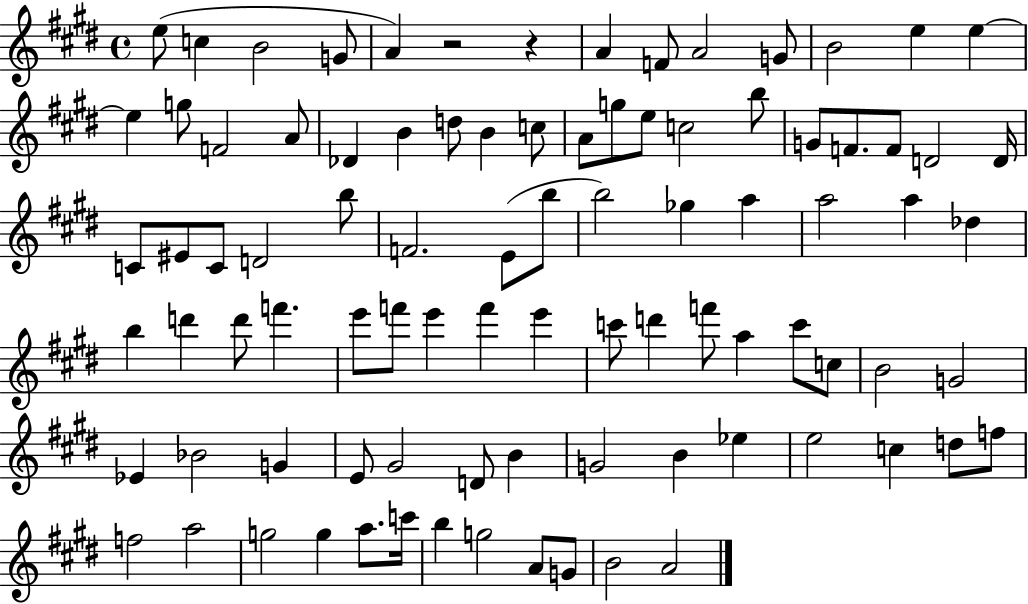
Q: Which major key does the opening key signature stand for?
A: E major